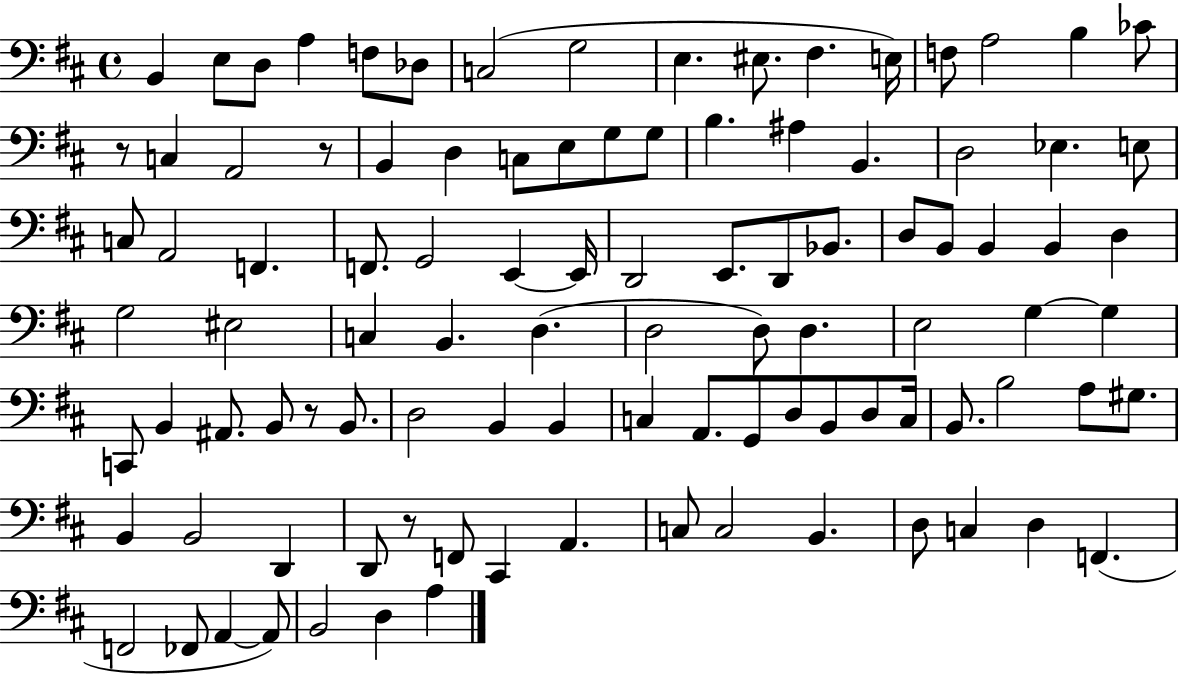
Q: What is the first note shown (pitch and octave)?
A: B2